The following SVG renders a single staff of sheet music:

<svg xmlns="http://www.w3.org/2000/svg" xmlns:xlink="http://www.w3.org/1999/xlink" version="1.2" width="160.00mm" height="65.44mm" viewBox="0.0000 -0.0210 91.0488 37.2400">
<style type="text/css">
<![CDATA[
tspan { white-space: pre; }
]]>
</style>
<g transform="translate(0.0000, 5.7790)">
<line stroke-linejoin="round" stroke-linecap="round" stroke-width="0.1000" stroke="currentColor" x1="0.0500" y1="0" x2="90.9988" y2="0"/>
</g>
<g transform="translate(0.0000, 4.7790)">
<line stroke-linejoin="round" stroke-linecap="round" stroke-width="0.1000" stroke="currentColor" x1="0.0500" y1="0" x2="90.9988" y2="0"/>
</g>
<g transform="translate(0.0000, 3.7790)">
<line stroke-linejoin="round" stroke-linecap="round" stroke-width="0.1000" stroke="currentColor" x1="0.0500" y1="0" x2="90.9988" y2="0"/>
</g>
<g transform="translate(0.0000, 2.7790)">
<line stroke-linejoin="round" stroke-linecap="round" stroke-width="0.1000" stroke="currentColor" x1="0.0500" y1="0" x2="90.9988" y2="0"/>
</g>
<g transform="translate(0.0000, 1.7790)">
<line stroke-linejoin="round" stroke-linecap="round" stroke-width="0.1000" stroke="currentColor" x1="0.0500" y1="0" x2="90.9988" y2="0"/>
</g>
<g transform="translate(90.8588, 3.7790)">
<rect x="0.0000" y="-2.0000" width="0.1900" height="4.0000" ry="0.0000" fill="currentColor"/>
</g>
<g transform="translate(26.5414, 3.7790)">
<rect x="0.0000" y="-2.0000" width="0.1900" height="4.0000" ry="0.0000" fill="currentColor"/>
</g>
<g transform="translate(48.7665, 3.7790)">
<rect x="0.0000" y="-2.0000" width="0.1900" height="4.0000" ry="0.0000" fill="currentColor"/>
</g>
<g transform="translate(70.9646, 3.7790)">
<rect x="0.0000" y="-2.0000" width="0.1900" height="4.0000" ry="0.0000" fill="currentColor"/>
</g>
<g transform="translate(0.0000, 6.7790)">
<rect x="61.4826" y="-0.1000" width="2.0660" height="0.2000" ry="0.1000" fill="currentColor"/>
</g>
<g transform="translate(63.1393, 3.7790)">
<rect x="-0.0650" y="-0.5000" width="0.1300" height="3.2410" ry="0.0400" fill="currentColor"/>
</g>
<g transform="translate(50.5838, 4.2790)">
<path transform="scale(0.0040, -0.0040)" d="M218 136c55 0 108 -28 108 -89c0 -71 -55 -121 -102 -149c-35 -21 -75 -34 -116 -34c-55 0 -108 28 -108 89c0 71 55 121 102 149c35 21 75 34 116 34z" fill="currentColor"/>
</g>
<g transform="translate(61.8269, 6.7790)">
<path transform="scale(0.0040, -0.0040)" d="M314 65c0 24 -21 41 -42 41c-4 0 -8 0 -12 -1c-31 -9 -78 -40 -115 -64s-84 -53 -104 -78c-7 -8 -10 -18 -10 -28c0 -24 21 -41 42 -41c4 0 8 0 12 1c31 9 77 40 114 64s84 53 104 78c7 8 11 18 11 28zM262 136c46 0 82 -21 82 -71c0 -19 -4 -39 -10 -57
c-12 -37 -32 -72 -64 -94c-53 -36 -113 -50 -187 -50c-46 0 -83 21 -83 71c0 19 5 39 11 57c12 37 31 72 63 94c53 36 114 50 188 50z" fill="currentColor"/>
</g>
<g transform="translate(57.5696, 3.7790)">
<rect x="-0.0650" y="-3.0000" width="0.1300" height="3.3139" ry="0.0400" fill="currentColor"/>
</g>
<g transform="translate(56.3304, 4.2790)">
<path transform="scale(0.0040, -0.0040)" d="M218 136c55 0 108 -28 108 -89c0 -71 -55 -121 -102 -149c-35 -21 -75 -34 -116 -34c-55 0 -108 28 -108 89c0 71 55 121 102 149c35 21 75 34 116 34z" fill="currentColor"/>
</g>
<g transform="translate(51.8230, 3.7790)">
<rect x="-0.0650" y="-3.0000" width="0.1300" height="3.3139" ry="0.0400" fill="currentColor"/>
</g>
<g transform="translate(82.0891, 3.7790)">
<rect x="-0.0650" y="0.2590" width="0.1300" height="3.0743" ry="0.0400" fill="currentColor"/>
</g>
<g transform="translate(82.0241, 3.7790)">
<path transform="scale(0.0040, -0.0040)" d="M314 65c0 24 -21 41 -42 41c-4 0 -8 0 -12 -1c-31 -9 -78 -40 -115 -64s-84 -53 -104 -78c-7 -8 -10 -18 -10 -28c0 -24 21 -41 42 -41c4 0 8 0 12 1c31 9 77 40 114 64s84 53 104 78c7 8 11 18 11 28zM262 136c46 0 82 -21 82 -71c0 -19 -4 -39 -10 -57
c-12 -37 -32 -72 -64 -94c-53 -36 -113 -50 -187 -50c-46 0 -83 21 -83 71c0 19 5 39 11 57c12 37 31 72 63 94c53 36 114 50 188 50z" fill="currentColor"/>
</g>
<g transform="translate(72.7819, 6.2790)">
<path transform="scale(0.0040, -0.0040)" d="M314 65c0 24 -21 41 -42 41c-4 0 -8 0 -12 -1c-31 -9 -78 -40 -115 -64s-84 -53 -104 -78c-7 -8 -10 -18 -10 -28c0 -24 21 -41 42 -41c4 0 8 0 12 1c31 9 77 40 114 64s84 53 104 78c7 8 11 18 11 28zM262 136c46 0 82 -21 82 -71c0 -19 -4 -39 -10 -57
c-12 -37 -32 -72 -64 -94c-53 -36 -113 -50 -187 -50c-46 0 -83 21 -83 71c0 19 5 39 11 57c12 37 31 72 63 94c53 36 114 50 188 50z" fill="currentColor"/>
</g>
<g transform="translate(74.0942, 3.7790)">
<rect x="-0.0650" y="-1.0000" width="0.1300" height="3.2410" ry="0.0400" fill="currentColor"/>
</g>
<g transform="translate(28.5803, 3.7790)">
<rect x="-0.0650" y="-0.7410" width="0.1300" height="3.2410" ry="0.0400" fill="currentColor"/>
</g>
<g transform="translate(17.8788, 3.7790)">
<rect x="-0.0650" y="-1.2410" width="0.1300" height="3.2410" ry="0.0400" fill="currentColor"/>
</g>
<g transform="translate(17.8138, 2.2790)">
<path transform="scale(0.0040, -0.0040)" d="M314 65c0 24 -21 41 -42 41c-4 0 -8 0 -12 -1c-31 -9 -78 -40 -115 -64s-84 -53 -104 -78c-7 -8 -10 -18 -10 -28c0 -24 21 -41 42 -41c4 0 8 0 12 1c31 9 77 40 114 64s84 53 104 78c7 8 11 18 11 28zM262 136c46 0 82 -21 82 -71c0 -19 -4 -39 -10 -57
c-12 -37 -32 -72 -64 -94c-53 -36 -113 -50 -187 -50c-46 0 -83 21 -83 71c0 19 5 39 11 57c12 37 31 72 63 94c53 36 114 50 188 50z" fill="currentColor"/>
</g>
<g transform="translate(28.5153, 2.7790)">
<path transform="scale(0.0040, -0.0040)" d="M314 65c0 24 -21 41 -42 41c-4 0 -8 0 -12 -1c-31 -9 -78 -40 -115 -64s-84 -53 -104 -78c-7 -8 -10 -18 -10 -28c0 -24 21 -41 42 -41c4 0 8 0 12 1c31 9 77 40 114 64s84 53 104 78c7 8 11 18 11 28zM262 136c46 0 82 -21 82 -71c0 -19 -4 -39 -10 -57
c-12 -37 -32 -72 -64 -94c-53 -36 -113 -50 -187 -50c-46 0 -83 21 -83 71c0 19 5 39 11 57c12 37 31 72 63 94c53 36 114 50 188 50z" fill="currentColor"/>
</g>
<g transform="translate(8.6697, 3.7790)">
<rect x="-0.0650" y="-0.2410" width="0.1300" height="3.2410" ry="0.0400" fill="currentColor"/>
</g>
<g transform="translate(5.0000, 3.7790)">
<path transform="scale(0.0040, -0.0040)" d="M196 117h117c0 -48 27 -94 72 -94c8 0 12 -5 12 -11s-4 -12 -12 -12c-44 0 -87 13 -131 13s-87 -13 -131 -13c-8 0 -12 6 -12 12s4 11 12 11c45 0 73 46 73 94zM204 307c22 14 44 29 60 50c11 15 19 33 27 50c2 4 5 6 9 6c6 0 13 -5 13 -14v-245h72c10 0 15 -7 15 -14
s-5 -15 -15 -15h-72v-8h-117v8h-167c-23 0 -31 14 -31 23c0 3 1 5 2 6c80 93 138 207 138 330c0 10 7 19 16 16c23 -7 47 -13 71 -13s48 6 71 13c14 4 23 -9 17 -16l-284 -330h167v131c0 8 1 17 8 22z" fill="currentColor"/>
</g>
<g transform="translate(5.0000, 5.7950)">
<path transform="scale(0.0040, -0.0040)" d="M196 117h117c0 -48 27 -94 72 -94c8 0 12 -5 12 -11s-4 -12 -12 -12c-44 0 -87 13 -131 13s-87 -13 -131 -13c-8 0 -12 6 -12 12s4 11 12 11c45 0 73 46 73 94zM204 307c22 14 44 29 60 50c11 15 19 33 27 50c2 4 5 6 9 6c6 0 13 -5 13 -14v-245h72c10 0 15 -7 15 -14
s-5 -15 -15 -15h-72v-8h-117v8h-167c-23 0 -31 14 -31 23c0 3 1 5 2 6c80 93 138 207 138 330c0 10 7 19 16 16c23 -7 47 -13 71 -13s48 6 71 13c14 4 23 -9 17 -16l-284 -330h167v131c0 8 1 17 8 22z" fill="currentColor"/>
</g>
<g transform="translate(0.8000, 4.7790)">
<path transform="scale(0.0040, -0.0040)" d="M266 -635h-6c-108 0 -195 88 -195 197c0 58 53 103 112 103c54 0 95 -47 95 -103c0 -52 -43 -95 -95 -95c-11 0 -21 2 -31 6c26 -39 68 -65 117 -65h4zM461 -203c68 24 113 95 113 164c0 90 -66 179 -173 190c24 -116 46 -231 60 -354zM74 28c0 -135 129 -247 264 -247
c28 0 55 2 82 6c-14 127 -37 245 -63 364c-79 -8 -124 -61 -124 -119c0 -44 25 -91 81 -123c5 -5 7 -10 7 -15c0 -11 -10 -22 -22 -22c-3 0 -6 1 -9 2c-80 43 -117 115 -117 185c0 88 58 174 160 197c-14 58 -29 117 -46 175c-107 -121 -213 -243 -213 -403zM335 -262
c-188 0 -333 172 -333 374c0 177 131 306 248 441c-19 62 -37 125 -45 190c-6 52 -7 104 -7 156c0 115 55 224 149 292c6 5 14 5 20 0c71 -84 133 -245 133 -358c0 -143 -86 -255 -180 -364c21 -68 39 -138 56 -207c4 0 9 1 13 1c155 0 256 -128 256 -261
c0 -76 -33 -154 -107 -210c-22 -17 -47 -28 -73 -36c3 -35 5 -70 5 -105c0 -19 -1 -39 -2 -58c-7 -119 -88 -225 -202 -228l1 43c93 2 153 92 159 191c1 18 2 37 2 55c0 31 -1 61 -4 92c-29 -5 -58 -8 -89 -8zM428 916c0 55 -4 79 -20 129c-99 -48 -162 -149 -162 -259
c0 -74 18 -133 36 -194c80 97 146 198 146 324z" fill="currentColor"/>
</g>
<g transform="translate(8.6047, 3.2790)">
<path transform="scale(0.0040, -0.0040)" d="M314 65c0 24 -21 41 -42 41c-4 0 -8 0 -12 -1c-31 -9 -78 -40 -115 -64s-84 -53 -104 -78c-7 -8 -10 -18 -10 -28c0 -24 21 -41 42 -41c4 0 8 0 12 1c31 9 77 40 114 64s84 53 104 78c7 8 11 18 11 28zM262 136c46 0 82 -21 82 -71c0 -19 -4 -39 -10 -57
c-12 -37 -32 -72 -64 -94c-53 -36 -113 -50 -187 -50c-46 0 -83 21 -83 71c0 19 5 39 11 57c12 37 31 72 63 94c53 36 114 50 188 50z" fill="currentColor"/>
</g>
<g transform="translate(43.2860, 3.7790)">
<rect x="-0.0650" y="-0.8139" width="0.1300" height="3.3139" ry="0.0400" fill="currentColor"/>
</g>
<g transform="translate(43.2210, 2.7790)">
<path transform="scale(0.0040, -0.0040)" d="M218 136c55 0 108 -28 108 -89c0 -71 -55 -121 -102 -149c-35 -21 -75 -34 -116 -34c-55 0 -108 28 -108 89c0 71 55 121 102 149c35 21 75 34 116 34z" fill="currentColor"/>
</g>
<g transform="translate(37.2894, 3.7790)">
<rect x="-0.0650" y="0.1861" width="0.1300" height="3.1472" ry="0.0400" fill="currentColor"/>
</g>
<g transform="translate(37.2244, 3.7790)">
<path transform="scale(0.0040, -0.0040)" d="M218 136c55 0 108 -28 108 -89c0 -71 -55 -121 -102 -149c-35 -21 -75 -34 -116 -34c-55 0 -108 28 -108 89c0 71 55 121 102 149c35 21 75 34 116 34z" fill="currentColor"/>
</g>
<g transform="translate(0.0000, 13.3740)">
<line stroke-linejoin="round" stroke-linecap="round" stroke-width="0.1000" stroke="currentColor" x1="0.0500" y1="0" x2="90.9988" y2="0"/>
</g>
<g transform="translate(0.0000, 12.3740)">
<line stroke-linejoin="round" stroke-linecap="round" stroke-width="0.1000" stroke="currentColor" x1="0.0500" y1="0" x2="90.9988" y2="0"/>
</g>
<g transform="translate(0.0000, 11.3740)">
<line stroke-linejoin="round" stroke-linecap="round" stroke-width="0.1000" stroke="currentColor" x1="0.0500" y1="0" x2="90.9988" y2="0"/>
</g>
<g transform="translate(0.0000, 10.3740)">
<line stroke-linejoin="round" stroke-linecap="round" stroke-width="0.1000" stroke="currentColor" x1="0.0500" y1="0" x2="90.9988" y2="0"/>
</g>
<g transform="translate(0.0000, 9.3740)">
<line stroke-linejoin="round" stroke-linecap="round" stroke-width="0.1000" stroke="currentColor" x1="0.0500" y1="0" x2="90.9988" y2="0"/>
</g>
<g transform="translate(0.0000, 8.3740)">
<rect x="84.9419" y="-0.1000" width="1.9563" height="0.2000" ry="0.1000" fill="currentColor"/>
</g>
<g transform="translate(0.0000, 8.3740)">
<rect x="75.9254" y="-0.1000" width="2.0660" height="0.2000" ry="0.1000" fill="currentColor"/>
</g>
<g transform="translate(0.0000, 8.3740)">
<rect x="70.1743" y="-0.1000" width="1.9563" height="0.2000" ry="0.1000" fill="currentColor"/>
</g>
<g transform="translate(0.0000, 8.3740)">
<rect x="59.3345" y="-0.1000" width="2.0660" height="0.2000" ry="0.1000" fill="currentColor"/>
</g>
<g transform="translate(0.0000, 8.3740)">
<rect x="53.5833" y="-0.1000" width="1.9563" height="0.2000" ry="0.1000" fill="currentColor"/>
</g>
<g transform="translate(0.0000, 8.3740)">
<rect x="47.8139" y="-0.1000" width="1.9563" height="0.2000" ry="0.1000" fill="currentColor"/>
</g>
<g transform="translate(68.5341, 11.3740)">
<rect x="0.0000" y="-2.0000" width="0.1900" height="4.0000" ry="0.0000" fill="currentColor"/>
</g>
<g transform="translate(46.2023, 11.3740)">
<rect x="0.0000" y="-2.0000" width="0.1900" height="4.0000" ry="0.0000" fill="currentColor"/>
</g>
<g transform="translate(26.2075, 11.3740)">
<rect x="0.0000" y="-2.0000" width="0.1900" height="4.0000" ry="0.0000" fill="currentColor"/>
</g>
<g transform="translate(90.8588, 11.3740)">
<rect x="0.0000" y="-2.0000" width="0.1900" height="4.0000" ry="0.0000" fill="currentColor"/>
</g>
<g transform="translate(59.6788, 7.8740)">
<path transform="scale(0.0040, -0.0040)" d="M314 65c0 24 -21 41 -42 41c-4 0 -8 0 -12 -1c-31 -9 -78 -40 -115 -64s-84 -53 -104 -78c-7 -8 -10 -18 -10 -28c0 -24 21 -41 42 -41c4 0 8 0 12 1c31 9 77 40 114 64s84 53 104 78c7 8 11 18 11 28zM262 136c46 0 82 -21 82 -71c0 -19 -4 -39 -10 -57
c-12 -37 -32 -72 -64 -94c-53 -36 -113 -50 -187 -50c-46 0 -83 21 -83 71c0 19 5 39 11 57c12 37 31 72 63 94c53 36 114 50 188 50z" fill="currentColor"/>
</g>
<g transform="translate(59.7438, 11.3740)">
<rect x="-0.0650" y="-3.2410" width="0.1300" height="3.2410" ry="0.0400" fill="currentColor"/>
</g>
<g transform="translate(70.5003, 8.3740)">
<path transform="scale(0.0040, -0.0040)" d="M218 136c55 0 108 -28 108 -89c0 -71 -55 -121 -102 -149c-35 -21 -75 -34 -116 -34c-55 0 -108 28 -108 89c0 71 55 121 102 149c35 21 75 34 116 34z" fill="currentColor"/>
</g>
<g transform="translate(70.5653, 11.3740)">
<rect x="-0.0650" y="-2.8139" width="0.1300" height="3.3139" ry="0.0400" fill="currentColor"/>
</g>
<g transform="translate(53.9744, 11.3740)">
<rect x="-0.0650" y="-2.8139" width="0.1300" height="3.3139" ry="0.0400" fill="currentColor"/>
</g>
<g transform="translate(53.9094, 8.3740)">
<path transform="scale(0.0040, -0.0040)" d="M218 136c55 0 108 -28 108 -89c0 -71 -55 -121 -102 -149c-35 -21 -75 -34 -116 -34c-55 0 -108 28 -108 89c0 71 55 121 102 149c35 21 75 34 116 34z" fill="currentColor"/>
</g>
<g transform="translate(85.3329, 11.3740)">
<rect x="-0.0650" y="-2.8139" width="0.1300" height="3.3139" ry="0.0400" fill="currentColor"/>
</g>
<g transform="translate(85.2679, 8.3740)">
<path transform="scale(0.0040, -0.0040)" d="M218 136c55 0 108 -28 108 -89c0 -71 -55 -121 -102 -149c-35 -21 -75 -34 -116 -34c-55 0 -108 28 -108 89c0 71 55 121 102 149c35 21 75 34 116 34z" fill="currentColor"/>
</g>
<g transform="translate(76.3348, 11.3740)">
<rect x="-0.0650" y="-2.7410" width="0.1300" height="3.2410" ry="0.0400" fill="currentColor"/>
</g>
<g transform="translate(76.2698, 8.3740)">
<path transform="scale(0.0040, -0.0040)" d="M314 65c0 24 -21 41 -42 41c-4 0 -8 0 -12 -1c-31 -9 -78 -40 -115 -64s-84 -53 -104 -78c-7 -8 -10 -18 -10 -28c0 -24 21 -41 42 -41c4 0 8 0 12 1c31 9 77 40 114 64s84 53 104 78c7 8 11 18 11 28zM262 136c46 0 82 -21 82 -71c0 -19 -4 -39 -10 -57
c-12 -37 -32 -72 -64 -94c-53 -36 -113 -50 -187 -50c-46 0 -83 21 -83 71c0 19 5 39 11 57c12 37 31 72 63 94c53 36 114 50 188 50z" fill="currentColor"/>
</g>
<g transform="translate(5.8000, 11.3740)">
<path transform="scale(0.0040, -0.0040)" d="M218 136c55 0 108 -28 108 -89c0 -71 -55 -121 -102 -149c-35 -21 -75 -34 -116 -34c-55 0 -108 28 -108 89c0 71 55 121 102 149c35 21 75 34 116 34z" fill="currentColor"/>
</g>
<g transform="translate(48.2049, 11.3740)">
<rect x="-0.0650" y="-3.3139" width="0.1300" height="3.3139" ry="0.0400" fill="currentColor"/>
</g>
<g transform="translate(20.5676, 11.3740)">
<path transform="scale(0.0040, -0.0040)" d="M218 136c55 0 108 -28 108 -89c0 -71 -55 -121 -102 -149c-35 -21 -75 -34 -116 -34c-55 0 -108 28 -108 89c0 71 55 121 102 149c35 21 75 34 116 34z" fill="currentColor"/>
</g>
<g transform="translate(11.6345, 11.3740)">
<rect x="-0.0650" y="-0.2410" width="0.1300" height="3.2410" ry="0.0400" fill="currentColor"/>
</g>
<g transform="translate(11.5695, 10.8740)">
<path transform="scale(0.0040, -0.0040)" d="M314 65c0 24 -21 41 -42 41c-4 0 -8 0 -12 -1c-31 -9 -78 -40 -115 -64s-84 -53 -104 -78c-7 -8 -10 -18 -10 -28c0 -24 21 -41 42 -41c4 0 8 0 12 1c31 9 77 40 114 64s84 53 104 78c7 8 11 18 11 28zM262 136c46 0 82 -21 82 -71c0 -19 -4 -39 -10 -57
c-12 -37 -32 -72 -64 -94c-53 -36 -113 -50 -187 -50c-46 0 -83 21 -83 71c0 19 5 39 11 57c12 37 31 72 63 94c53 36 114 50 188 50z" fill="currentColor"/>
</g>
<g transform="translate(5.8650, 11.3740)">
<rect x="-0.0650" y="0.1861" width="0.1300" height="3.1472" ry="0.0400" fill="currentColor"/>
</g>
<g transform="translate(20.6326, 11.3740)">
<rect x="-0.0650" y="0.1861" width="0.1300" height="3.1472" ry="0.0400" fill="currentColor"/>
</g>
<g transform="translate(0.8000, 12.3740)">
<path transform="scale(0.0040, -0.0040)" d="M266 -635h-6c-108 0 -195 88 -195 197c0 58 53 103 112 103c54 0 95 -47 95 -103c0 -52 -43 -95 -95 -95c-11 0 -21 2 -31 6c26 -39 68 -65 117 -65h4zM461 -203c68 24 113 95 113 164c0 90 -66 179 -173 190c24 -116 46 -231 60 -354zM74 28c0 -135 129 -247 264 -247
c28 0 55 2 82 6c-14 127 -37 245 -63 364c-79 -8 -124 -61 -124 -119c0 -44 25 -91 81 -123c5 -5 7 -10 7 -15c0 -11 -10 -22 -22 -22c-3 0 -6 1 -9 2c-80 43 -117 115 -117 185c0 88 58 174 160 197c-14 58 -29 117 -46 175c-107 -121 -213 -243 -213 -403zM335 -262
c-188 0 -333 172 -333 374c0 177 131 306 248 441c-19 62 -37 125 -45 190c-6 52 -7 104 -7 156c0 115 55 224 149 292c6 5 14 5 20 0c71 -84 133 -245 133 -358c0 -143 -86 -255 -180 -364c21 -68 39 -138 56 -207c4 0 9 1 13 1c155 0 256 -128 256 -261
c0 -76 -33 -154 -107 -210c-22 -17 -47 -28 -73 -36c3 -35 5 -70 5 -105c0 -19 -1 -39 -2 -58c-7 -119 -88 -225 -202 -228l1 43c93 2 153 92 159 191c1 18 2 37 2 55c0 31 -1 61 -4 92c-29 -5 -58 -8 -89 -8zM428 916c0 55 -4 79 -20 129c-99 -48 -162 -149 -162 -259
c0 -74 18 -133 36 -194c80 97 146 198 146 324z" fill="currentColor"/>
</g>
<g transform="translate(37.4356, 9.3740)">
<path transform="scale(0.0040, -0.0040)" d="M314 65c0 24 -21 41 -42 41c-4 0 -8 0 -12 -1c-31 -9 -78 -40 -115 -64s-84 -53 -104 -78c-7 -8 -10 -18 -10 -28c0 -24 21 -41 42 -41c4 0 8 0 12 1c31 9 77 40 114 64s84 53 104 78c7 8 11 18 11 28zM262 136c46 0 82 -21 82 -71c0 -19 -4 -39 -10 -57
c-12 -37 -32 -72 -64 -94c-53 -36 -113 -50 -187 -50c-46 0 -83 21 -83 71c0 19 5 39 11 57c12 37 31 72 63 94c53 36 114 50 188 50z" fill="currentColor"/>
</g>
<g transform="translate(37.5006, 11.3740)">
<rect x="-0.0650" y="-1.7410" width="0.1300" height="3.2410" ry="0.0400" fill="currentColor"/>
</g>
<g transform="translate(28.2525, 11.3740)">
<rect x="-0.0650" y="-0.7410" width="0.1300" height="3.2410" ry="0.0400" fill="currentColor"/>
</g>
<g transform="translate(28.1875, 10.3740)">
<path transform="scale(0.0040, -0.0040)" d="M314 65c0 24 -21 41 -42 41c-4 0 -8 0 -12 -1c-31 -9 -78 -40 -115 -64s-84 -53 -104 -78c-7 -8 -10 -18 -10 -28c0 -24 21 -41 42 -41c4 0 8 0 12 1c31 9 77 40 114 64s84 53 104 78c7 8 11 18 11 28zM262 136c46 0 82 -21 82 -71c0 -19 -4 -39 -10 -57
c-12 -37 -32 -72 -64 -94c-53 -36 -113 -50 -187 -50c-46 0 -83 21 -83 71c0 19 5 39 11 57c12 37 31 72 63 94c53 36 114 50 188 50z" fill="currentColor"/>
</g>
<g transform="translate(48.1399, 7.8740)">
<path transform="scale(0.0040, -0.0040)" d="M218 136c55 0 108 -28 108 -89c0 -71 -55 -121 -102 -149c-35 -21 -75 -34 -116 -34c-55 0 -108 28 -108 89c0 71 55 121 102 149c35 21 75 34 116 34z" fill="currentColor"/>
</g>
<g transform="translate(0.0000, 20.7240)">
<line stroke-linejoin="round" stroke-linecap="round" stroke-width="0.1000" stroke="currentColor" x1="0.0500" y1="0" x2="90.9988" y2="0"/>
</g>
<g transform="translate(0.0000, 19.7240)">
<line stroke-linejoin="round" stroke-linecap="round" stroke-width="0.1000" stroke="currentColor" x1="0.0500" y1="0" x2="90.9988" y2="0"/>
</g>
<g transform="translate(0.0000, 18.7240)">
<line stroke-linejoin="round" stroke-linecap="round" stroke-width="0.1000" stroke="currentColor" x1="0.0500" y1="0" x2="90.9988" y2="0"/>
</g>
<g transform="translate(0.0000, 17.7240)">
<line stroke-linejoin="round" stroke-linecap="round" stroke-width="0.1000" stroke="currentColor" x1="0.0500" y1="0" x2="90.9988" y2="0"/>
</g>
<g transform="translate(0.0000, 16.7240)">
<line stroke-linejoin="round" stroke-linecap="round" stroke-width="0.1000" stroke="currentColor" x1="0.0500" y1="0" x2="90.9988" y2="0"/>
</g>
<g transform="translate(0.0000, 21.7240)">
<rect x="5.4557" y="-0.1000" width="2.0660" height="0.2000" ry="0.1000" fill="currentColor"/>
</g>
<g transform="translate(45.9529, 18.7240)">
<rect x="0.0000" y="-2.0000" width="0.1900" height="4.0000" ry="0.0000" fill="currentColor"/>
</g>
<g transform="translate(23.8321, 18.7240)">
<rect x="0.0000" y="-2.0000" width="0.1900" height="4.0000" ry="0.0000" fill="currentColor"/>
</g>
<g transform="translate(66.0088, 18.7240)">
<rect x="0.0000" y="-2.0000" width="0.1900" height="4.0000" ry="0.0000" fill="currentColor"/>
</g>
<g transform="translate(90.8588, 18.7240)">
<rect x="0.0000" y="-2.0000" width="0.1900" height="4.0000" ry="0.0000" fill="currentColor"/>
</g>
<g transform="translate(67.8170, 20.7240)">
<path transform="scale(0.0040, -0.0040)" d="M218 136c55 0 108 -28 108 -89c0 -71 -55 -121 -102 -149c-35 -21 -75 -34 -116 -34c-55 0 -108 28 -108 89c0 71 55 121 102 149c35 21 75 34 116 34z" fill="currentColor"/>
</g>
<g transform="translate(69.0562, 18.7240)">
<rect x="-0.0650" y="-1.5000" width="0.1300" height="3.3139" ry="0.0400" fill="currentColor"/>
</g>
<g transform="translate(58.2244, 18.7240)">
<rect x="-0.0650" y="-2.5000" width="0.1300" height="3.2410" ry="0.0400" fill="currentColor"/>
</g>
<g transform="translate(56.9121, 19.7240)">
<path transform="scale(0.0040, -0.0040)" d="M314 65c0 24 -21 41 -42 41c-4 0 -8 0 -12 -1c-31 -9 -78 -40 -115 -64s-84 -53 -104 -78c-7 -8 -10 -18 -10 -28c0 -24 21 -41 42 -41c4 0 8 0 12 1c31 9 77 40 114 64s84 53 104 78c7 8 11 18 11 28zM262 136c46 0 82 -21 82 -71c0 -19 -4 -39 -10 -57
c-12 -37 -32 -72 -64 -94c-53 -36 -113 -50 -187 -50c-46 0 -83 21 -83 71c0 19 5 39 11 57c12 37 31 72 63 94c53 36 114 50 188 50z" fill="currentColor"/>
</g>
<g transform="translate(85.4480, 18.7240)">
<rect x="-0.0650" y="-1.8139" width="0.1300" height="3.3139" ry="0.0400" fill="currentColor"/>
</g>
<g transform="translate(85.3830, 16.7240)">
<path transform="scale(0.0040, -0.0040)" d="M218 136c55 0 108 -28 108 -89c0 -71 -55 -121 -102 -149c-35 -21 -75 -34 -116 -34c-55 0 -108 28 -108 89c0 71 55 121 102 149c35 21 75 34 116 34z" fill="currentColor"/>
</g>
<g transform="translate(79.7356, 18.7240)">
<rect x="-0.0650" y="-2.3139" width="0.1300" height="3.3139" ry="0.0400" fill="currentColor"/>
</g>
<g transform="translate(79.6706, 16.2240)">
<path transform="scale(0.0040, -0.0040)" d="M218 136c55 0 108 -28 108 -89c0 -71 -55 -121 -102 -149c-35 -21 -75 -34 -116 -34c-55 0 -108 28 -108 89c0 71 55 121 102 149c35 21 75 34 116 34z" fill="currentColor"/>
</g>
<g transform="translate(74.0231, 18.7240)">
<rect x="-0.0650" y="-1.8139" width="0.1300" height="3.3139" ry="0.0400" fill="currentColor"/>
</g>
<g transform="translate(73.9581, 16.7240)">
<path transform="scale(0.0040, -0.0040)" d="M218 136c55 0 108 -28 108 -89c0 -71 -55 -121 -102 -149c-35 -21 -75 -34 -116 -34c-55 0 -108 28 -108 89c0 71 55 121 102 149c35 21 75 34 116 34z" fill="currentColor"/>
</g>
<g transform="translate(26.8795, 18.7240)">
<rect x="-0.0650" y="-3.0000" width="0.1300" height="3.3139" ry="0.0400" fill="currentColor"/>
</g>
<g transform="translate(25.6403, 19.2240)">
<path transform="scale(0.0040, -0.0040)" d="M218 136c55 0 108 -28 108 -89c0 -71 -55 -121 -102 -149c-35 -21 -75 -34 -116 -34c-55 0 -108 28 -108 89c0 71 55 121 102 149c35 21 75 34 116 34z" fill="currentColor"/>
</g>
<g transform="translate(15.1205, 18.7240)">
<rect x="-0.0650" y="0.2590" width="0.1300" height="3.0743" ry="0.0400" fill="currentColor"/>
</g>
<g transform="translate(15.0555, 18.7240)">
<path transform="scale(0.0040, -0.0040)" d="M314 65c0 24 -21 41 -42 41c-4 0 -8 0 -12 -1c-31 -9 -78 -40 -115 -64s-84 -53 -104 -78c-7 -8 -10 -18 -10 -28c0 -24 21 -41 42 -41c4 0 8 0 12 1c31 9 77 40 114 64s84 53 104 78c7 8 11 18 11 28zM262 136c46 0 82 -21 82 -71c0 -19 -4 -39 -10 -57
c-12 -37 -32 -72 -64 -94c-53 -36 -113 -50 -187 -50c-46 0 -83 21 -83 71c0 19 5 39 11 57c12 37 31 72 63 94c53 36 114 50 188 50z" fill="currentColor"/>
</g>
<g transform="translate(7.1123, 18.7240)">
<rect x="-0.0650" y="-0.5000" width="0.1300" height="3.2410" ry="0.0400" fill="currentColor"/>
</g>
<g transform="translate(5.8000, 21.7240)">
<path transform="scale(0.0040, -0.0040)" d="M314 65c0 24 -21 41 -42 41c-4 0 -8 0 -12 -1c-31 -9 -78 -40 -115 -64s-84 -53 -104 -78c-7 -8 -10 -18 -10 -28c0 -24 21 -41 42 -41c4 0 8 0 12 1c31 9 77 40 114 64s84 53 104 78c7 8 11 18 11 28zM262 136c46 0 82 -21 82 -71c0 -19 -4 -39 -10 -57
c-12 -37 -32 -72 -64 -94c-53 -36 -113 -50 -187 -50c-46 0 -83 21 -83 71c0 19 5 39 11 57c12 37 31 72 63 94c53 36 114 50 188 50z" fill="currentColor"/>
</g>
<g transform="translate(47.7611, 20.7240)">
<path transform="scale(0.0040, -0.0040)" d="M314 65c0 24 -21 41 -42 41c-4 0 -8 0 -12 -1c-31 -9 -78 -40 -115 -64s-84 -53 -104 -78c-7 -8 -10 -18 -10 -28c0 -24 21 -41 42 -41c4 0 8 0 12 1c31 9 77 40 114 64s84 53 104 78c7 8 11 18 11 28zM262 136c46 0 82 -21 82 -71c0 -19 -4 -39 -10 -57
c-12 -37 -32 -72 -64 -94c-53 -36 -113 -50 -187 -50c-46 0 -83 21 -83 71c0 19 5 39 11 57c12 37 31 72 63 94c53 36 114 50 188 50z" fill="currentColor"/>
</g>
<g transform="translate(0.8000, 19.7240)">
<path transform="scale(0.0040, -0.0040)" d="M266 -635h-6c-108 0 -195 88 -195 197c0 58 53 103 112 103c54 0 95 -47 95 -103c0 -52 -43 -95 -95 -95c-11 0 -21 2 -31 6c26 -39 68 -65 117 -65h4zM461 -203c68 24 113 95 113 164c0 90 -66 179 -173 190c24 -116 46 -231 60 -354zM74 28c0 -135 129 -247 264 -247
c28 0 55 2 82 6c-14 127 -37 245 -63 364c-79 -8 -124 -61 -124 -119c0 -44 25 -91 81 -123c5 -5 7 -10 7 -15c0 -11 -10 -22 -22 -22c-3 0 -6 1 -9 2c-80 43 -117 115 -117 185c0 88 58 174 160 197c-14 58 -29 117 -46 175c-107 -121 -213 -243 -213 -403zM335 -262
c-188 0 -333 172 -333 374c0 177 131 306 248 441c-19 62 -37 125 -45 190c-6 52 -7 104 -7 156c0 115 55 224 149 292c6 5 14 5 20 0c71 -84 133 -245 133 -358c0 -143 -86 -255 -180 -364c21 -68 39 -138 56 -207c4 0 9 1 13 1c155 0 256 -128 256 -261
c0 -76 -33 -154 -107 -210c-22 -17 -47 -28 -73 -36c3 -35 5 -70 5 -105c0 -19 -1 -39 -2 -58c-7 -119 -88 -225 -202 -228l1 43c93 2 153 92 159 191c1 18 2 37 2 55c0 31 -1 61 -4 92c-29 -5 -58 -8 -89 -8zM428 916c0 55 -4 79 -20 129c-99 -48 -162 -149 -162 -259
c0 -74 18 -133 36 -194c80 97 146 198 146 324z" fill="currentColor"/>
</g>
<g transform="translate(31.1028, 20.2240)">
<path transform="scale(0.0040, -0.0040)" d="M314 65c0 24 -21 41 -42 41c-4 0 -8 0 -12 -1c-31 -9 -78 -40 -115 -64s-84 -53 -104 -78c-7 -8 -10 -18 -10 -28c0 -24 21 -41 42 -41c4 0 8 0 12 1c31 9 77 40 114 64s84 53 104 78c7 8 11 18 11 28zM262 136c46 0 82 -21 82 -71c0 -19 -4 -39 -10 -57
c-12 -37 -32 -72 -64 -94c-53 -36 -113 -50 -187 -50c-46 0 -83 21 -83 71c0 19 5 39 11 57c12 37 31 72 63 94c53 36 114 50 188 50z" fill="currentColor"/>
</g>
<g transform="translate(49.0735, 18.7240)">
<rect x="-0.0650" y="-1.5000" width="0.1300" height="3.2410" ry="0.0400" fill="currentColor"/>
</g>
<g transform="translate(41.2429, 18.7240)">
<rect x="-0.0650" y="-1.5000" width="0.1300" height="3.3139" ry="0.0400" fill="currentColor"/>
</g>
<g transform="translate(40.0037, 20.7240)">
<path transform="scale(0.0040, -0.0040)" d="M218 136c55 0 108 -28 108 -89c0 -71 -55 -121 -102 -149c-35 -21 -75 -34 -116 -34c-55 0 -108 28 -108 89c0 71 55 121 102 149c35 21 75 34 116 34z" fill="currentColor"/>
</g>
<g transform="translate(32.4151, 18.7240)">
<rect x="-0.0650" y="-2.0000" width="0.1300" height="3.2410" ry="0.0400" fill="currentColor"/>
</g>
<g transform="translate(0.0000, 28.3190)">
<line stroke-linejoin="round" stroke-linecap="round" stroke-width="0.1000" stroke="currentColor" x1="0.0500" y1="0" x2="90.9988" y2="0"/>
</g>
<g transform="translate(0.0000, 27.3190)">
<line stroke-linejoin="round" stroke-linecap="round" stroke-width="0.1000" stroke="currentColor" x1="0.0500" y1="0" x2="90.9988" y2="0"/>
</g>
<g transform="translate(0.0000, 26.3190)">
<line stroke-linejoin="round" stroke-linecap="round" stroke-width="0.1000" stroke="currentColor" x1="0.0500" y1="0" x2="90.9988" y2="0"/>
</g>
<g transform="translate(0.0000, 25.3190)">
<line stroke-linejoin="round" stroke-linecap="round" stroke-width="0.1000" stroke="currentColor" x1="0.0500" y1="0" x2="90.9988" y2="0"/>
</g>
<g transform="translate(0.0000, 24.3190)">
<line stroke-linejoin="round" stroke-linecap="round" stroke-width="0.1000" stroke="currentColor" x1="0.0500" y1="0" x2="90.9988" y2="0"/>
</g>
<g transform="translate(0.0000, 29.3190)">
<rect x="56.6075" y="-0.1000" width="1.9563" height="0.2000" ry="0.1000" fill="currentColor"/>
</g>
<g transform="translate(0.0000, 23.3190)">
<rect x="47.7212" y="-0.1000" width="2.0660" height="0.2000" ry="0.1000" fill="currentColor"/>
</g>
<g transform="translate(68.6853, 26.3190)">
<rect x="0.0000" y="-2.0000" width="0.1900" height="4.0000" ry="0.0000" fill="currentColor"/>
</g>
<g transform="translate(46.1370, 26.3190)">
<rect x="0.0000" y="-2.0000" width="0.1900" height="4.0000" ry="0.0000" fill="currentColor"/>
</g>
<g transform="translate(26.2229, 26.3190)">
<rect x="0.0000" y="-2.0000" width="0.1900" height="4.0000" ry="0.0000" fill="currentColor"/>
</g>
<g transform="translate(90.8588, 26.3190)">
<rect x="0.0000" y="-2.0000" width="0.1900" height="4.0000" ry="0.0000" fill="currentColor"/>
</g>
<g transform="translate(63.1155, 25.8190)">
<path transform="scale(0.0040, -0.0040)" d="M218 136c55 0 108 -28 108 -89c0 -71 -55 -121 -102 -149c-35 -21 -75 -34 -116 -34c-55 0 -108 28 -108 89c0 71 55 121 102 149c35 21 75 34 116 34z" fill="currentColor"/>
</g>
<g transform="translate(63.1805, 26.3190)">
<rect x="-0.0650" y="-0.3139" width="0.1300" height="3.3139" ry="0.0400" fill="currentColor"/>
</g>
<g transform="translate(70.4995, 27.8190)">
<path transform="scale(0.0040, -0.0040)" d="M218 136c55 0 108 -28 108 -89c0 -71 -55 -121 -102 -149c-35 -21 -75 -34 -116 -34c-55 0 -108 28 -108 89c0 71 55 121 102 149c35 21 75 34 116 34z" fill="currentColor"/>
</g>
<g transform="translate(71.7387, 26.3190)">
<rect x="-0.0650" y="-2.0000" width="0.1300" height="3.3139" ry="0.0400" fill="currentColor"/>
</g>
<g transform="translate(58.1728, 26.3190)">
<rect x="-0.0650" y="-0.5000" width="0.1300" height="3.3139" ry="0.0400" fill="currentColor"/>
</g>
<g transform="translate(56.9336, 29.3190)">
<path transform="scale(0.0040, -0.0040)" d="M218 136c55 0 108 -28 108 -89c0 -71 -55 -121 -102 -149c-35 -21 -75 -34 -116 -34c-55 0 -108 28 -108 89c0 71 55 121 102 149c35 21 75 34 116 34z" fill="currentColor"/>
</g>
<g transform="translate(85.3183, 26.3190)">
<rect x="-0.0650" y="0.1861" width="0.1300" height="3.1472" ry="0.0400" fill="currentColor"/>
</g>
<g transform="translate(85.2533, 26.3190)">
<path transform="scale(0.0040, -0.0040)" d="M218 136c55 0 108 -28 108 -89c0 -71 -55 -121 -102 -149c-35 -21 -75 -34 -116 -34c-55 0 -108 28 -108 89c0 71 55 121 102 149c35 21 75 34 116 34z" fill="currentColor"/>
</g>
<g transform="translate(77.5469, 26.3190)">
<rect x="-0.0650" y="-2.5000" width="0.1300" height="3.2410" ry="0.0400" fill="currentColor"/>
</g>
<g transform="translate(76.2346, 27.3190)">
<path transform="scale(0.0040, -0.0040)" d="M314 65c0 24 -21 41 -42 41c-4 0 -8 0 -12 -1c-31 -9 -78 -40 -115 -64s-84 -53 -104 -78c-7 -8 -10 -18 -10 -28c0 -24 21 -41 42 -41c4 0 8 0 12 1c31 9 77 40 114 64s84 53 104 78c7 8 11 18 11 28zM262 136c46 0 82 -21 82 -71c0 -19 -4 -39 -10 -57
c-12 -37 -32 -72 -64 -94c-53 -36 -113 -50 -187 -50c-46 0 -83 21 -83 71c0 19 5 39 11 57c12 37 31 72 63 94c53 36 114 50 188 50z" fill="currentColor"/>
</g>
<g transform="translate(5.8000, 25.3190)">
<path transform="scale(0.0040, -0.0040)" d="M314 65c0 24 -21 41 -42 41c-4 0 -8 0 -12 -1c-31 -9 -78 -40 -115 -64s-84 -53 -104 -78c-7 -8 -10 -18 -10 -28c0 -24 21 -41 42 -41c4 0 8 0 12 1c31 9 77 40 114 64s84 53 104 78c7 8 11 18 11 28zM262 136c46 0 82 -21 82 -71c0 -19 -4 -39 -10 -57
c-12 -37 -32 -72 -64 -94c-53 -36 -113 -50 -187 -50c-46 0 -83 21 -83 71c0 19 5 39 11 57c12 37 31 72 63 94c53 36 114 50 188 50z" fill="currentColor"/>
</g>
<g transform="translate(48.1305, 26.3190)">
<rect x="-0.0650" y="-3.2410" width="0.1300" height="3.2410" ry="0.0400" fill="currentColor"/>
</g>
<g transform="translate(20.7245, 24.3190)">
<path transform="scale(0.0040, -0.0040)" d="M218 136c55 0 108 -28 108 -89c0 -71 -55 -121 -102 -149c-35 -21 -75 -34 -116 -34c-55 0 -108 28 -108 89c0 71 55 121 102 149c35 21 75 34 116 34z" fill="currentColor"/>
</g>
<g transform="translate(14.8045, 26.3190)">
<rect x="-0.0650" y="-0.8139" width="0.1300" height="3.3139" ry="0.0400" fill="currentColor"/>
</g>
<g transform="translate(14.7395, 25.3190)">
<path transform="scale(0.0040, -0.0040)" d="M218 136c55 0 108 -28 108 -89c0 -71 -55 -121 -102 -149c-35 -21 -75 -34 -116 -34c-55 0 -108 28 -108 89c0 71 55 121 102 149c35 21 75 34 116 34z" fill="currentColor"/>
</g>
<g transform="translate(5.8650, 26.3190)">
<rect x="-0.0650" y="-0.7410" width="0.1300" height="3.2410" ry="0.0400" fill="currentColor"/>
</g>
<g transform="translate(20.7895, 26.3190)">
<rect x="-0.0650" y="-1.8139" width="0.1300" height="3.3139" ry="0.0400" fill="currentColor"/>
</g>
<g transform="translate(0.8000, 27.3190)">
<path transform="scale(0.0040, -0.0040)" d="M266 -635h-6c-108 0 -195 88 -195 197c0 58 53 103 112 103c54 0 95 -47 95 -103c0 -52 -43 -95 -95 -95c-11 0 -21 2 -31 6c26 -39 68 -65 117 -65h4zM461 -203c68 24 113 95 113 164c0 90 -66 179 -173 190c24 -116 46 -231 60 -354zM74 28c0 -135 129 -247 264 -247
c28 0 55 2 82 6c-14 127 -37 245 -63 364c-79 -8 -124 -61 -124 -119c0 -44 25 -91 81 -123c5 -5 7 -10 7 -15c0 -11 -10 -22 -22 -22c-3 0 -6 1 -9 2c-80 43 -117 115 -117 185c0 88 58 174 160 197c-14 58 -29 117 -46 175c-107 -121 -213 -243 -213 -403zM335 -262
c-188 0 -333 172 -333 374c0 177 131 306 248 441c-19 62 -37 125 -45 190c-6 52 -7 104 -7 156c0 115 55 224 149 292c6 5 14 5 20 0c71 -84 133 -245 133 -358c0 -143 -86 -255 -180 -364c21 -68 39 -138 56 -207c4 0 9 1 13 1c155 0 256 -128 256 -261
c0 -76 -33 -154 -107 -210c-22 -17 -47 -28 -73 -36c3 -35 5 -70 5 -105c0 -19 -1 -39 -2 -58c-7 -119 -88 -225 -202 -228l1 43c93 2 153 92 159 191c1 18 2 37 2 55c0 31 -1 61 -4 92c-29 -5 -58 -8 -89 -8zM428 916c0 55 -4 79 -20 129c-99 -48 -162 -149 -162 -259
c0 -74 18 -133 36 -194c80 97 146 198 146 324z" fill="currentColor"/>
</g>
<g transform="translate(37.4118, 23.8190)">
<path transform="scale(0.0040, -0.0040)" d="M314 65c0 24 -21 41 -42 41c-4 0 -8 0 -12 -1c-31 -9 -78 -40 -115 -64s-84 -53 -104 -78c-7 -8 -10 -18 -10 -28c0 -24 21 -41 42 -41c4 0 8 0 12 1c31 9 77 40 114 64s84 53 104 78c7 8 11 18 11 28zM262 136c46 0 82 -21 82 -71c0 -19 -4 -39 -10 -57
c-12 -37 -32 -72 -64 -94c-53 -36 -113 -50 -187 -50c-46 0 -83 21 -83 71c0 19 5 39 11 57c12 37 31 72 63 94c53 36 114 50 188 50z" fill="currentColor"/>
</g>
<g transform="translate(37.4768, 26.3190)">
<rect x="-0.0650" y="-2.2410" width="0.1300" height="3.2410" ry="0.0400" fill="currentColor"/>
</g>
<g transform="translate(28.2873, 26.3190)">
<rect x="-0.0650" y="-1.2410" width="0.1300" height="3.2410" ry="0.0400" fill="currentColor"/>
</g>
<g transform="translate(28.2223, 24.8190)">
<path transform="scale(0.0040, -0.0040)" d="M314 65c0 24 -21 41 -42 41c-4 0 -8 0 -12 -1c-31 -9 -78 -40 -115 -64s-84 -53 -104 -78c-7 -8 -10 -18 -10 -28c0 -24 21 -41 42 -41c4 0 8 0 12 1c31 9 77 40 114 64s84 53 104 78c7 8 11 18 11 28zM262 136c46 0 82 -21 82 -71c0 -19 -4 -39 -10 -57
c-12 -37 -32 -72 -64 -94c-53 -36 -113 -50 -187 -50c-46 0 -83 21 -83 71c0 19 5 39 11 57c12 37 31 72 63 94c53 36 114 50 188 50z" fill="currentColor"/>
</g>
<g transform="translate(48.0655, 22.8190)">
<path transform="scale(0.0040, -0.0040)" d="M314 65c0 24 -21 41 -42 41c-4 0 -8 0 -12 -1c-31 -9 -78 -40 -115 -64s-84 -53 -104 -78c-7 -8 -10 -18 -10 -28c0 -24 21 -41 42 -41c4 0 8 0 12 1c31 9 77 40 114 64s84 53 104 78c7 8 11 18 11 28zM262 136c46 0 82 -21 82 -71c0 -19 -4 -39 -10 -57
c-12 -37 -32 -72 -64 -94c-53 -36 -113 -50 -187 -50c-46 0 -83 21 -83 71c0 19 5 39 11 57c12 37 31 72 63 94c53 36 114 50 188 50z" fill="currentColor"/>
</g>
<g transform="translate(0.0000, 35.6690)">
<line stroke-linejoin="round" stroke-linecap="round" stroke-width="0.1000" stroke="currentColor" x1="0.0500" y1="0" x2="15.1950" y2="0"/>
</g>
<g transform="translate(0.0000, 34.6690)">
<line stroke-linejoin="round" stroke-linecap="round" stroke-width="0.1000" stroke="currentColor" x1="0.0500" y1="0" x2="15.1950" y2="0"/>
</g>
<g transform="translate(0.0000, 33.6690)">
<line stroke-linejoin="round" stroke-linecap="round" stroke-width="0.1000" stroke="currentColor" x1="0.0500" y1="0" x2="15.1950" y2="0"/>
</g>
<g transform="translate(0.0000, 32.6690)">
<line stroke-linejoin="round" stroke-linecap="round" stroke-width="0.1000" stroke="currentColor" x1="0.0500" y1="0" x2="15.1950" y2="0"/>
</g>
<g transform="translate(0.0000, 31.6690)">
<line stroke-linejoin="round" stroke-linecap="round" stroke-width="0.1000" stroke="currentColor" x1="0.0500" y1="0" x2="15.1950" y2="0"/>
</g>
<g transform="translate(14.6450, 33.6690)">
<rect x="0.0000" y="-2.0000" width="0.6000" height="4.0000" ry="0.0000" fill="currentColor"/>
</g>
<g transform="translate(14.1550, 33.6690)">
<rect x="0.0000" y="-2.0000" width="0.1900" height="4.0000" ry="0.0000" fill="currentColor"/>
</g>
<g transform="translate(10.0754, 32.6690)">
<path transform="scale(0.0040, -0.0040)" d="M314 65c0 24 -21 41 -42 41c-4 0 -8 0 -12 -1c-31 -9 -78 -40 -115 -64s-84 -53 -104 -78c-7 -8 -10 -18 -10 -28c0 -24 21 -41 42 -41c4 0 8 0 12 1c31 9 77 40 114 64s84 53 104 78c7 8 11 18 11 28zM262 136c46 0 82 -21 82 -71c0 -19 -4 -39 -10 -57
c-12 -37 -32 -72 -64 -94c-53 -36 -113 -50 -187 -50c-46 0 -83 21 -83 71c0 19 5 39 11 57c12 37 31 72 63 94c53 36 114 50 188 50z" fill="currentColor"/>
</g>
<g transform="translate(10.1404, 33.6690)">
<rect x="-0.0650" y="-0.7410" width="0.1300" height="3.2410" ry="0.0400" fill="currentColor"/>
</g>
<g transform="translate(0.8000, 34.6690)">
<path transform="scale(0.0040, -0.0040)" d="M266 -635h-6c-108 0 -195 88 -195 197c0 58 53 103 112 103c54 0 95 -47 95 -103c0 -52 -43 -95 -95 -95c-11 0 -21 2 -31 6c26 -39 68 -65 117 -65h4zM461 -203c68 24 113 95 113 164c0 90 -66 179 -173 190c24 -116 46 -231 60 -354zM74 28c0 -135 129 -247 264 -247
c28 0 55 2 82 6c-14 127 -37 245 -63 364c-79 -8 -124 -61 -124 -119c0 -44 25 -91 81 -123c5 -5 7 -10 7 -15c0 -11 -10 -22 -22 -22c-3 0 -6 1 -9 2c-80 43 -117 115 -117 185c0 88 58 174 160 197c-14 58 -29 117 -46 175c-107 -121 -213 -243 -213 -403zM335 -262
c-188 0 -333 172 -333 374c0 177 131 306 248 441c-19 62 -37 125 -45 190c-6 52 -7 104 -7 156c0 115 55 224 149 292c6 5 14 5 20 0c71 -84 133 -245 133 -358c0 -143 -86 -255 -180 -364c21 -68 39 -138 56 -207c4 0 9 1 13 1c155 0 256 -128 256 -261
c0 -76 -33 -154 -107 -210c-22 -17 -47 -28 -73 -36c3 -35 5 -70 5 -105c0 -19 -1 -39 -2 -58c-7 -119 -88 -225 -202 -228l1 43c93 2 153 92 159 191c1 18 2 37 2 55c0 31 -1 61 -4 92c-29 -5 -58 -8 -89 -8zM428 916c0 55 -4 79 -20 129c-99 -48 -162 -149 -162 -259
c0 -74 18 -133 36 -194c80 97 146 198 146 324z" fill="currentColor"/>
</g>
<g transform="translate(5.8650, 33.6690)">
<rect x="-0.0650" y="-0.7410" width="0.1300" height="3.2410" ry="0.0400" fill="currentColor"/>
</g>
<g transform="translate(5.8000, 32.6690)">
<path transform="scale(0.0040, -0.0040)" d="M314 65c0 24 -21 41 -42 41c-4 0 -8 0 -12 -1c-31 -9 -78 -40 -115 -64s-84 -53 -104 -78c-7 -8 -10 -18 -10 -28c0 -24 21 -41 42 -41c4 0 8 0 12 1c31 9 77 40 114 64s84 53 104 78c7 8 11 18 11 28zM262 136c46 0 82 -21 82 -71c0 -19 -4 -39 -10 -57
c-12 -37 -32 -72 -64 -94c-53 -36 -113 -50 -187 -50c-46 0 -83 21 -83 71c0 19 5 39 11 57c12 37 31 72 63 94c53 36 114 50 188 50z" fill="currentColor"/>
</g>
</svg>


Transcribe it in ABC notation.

X:1
T:
M:4/4
L:1/8
K:C
c4 e4 | d4 B2 d2 | A2 A2 C4 | D4 B4 |
B2 c4 B2 | d4 f4 | b2 a2 b4 | a2 a4 a2 |
C4 B4 | A2 F4 E2 | E4 G4 | E2 f2 g2 f2 |
d4 d2 f2 | e4 g4 | b4 C2 c2 | F2 G4 B2 |
d4 d4 |]